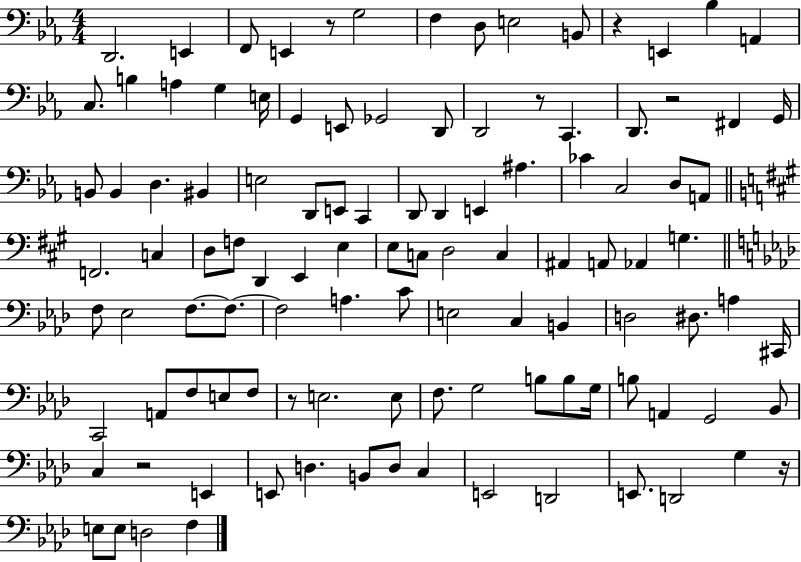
{
  \clef bass
  \numericTimeSignature
  \time 4/4
  \key ees \major
  d,2. e,4 | f,8 e,4 r8 g2 | f4 d8 e2 b,8 | r4 e,4 bes4 a,4 | \break c8. b4 a4 g4 e16 | g,4 e,8 ges,2 d,8 | d,2 r8 c,4. | d,8. r2 fis,4 g,16 | \break b,8 b,4 d4. bis,4 | e2 d,8 e,8 c,4 | d,8 d,4 e,4 ais4. | ces'4 c2 d8 a,8 | \break \bar "||" \break \key a \major f,2. c4 | d8 f8 d,4 e,4 e4 | e8 c8 d2 c4 | ais,4 a,8 aes,4 g4. | \break \bar "||" \break \key aes \major f8 ees2 f8.~ f8.~ | f2 a4. c'8 | e2 c4 b,4 | d2 dis8. a4 cis,16 | \break c,2 a,8 f8 e8 f8 | r8 e2. e8 | f8. g2 b8 b8 g16 | b8 a,4 g,2 bes,8 | \break c4 r2 e,4 | e,8 d4. b,8 d8 c4 | e,2 d,2 | e,8. d,2 g4 r16 | \break e8 e8 d2 f4 | \bar "|."
}